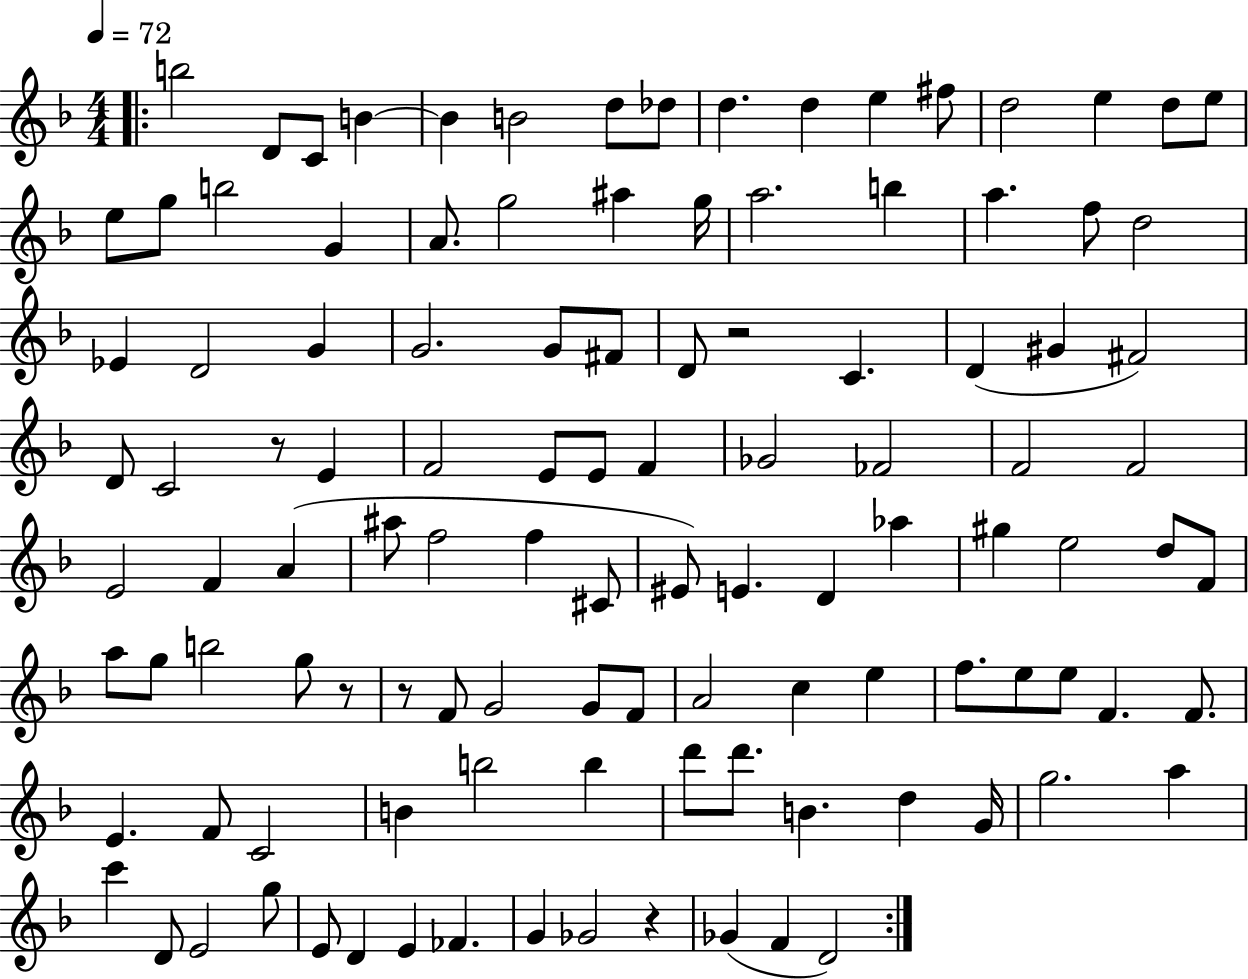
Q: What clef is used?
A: treble